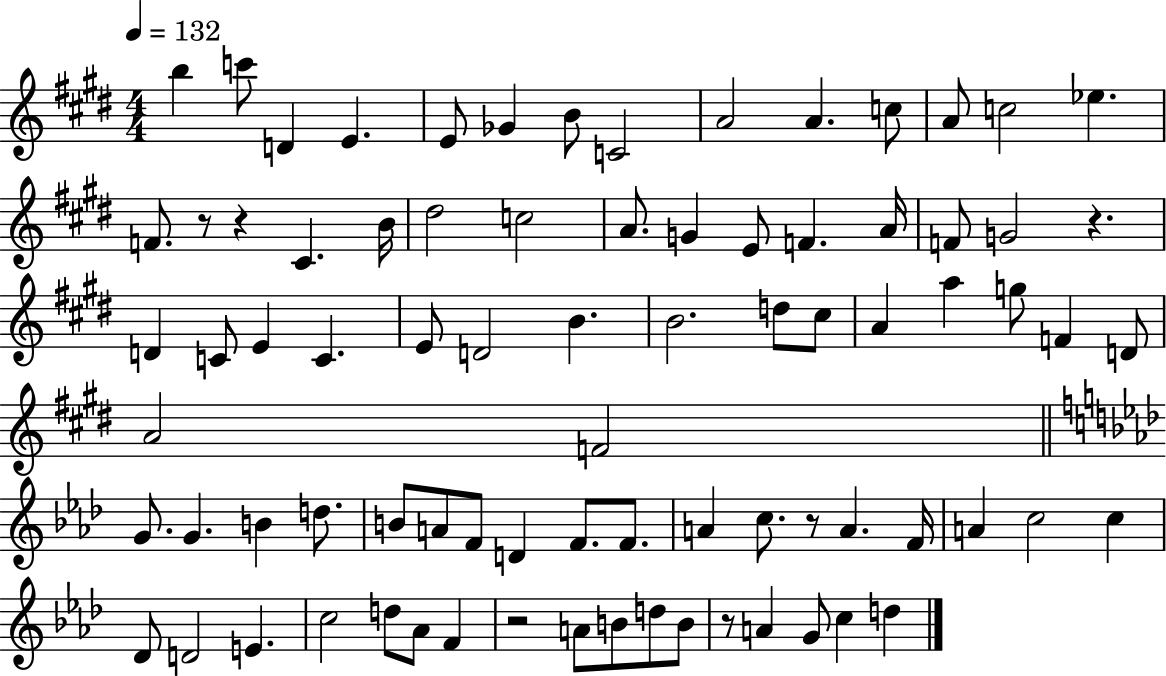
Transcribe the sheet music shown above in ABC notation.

X:1
T:
M:4/4
L:1/8
Q:1/4=132
K:E
b2 =c' =D2 E3 | E _G2 B =C4 | A4 A3 =c | A =c4 _e3 |
=F3/2 z z2 C3 B/2 | d4 =c4 | A3/2 =G2 E =F3 A/2 | =F =G4 z3 |
=D2 =C E2 =C3 | E =D4 B3 | B6 =d c | A2 a2 =g =F2 =D |
A4 =F4 ||
K:Ab
G3/2 G3 =B2 =d3/2 | =B =A F =D2 F3/2 F3/2 | =A2 c3/2 z =A3 F/2 | =A2 c4 c2 |
D =D4 =E3 | c4 =d A F2 | z4 =A =B =d =B | z =A2 G c2 =d2 |]